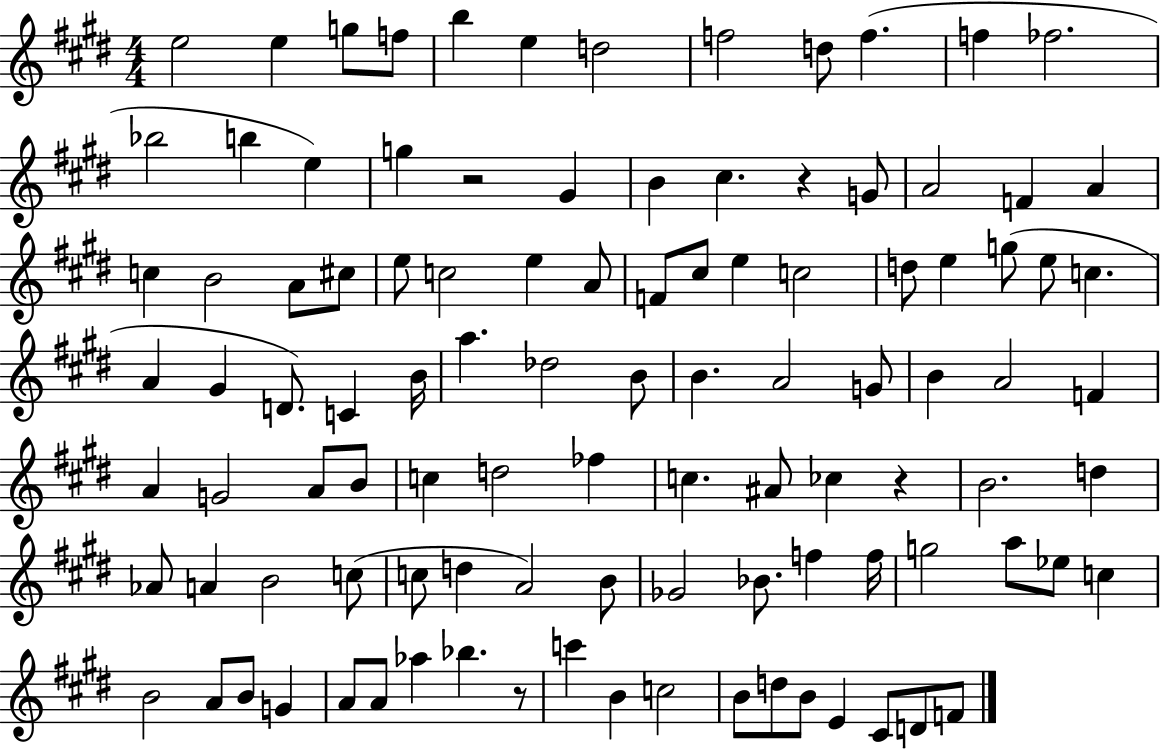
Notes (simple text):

E5/h E5/q G5/e F5/e B5/q E5/q D5/h F5/h D5/e F5/q. F5/q Fb5/h. Bb5/h B5/q E5/q G5/q R/h G#4/q B4/q C#5/q. R/q G4/e A4/h F4/q A4/q C5/q B4/h A4/e C#5/e E5/e C5/h E5/q A4/e F4/e C#5/e E5/q C5/h D5/e E5/q G5/e E5/e C5/q. A4/q G#4/q D4/e. C4/q B4/s A5/q. Db5/h B4/e B4/q. A4/h G4/e B4/q A4/h F4/q A4/q G4/h A4/e B4/e C5/q D5/h Fb5/q C5/q. A#4/e Cb5/q R/q B4/h. D5/q Ab4/e A4/q B4/h C5/e C5/e D5/q A4/h B4/e Gb4/h Bb4/e. F5/q F5/s G5/h A5/e Eb5/e C5/q B4/h A4/e B4/e G4/q A4/e A4/e Ab5/q Bb5/q. R/e C6/q B4/q C5/h B4/e D5/e B4/e E4/q C#4/e D4/e F4/e